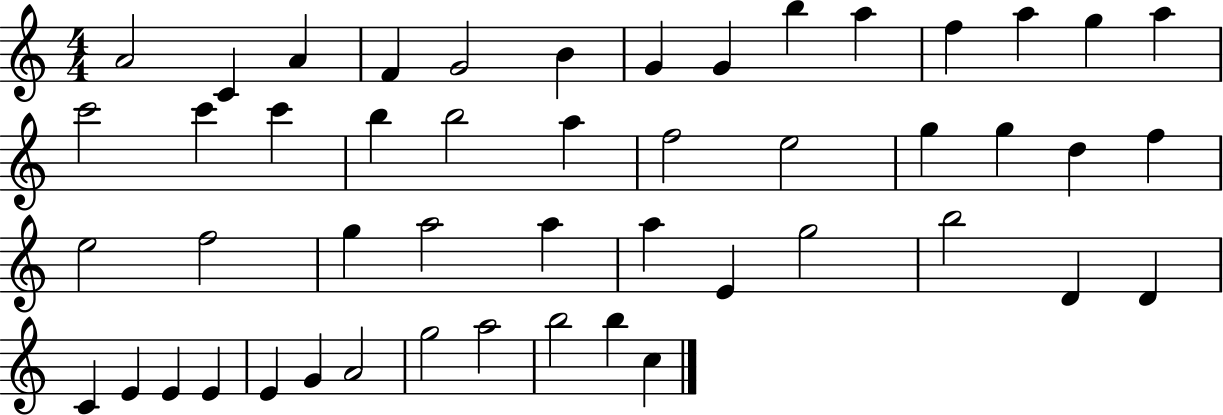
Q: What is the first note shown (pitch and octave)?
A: A4